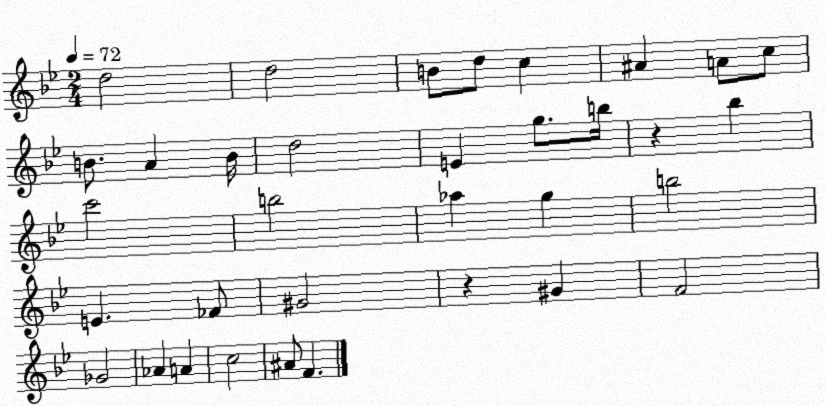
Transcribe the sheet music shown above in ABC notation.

X:1
T:
M:2/4
L:1/8
Q:1/4=72
K:Bb
d4 | d4 | =B d c2 | ^A2 =A c |
=B3/2 A2 =B/2 | d4 | =E2 g3/2 =b/2 | z2 b2 |
c'4 | =b4 | _a2 g2 | =b4 |
=E3 _F | ^G4 | z2 ^G2 | F4 |
_G4 | _A2 =A2 | c4 | ^A F3 |]